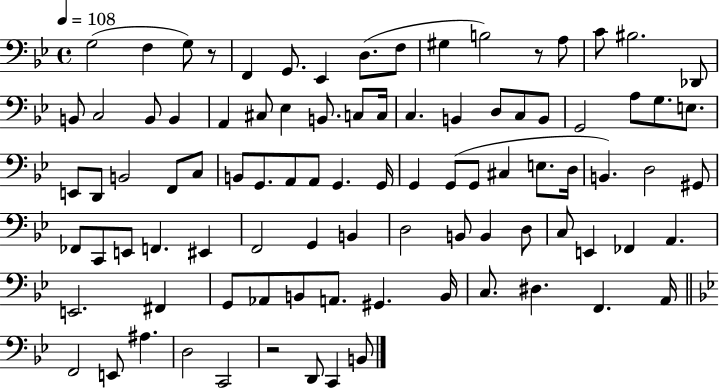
{
  \clef bass
  \time 4/4
  \defaultTimeSignature
  \key bes \major
  \tempo 4 = 108
  g2( f4 g8) r8 | f,4 g,8. ees,4 d8.( f8 | gis4 b2) r8 a8 | c'8 bis2. des,8 | \break b,8 c2 b,8 b,4 | a,4 cis8 ees4 b,8. c8 c16 | c4. b,4 d8 c8 b,8 | g,2 a8 g8. e8. | \break e,8 d,8 b,2 f,8 c8 | b,8 g,8. a,8 a,8 g,4. g,16 | g,4 g,8( g,8 cis4 e8. d16 | b,4.) d2 gis,8 | \break fes,8 c,8 e,8 f,4. eis,4 | f,2 g,4 b,4 | d2 b,8 b,4 d8 | c8 e,4 fes,4 a,4. | \break e,2. fis,4 | g,8 aes,8 b,8 a,8. gis,4. b,16 | c8. dis4. f,4. a,16 | \bar "||" \break \key g \minor f,2 e,8 ais4. | d2 c,2 | r2 d,8 c,4 b,8 | \bar "|."
}